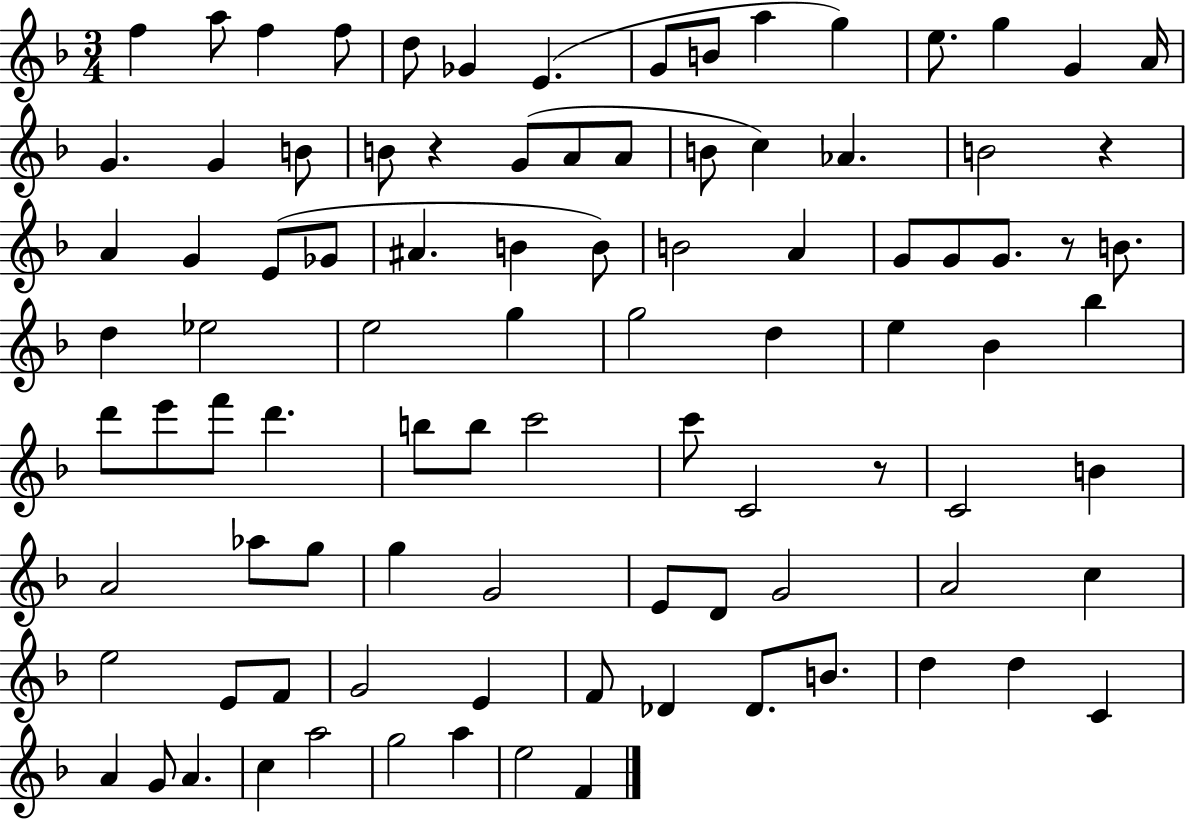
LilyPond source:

{
  \clef treble
  \numericTimeSignature
  \time 3/4
  \key f \major
  f''4 a''8 f''4 f''8 | d''8 ges'4 e'4.( | g'8 b'8 a''4 g''4) | e''8. g''4 g'4 a'16 | \break g'4. g'4 b'8 | b'8 r4 g'8( a'8 a'8 | b'8 c''4) aes'4. | b'2 r4 | \break a'4 g'4 e'8( ges'8 | ais'4. b'4 b'8) | b'2 a'4 | g'8 g'8 g'8. r8 b'8. | \break d''4 ees''2 | e''2 g''4 | g''2 d''4 | e''4 bes'4 bes''4 | \break d'''8 e'''8 f'''8 d'''4. | b''8 b''8 c'''2 | c'''8 c'2 r8 | c'2 b'4 | \break a'2 aes''8 g''8 | g''4 g'2 | e'8 d'8 g'2 | a'2 c''4 | \break e''2 e'8 f'8 | g'2 e'4 | f'8 des'4 des'8. b'8. | d''4 d''4 c'4 | \break a'4 g'8 a'4. | c''4 a''2 | g''2 a''4 | e''2 f'4 | \break \bar "|."
}